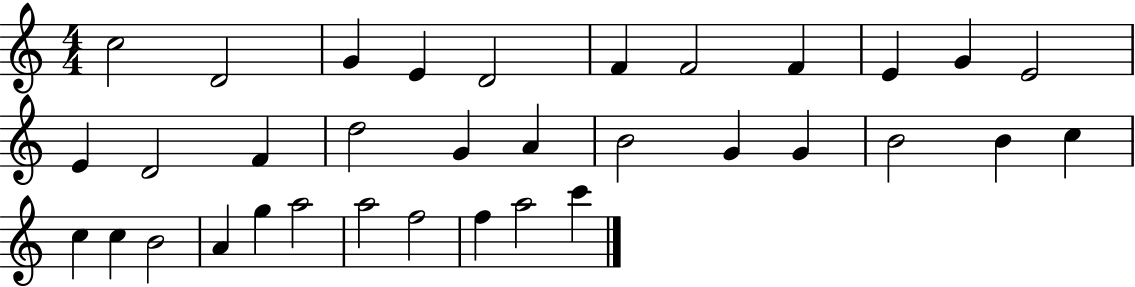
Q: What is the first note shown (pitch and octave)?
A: C5